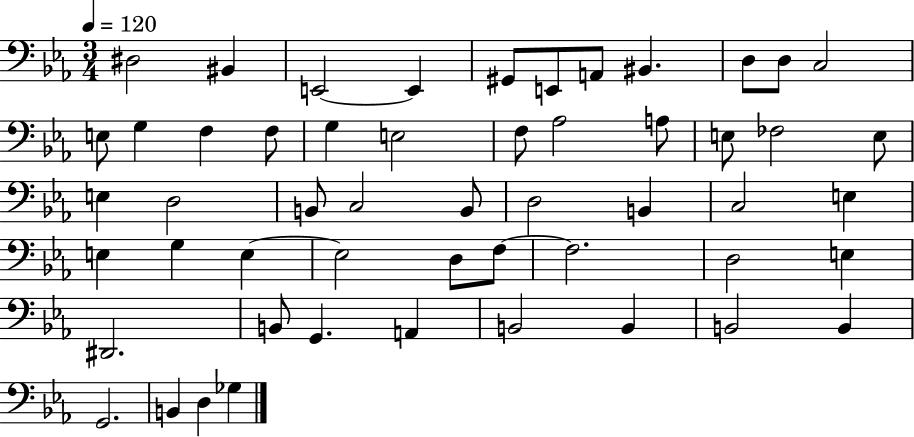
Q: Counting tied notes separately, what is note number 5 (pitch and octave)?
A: G#2